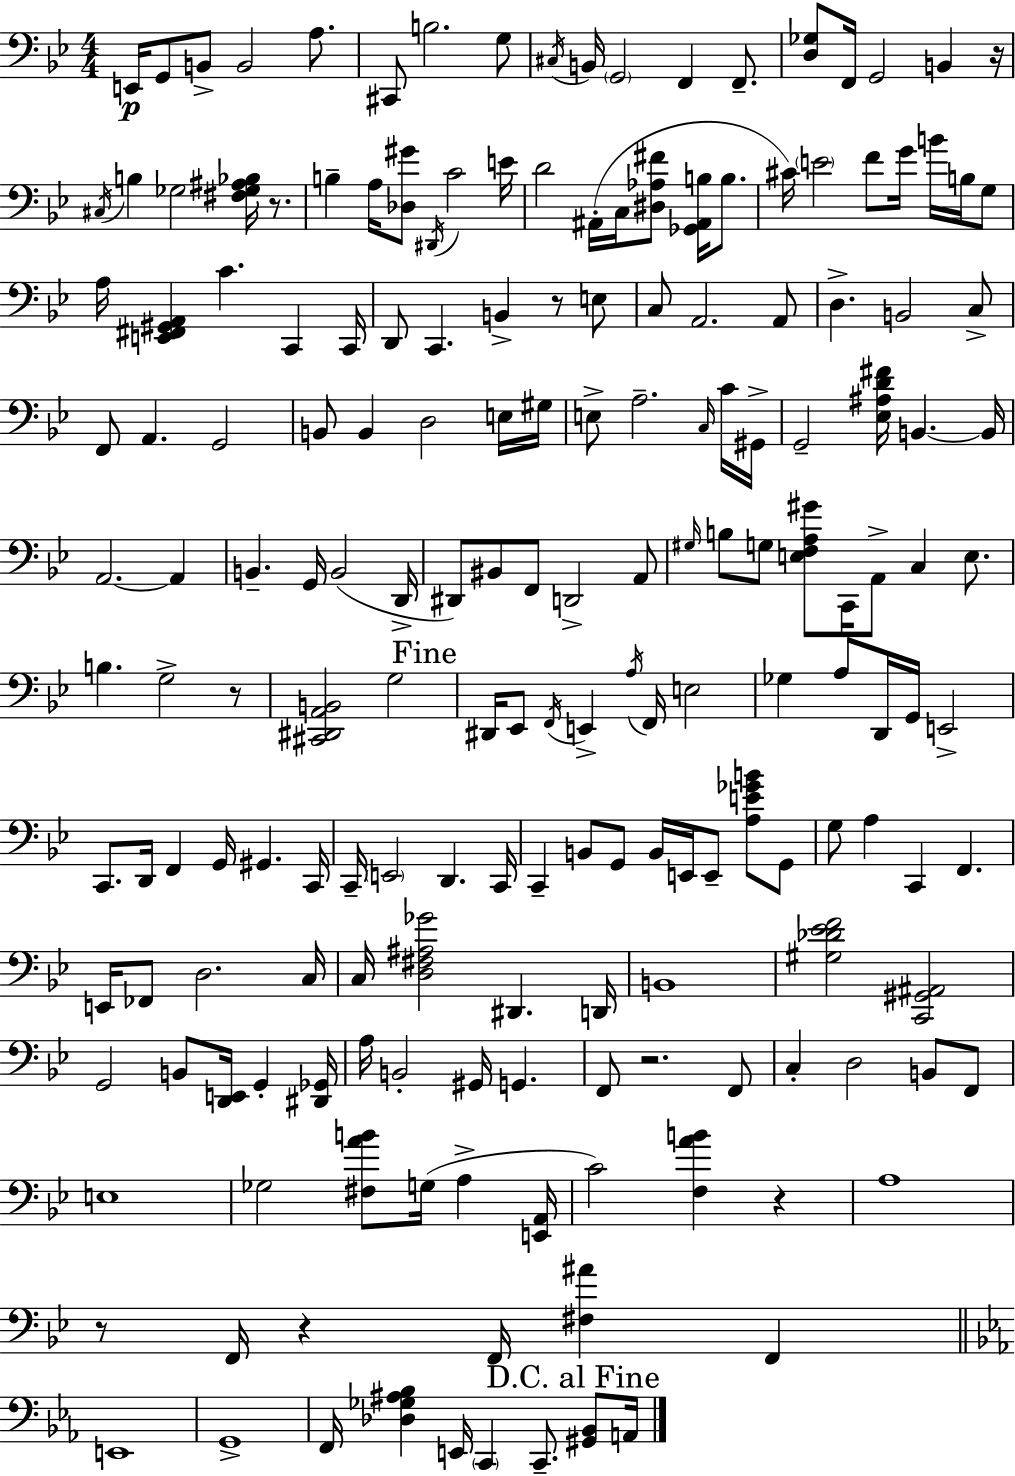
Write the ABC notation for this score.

X:1
T:
M:4/4
L:1/8
K:Bb clef=bass
!p!=E,,/2 G,, !accent!=B,, =B,,4 A,3/2 | ^C,, =B,6 G, | {/^C,/2} =B,,/2 G,,4 F,,2 !tenuto!F,,3/2 | [D,_G,] F,,/2 =G,,4 =B,,2 z/2 |
{/^C,/2} =B,2 _G,4 [^F,_G,^A,_B,]/2 z3/2 | !tenuto!=B,2 A,/2 [_D,^G] {/^D,,/2} C4 =E/2 | D4 (.^A,,/2 C,/2 [^D,_A,^F] [_G,,^A,,=B,]/2 =B,3/2 | ^C/2) =E4 F G/2 =B/2 =B,/2 G, |
A,/2 [=E,,^F,,^G,,A,,]2 C3 C,,2 C,,/2 | D,, C,,3 !accent!=B,,2 z =E, | C, A,,6 A,, | !accent!D,3 =B,,4 !accent!C, |
F,, A,,3 G,,4 | =B,, =B,,2 D,4 =E,/2 ^G,/2 | !accent!=E, !tenuto!A,6 {C,/2} C/2 !accent!^G,,/2 | !tenuto!G,,4 [E,^A,D^F]/2 =B,,3- =B,,/2 |
A,,6- A,,2 | !tenuto!=B,,3 G,,/2 (=B,,4 !accent!D,,/2 | ^D,,) ^B,, F,, !accent!=D,,4 A,, | {^G,/2} =B, =G, [=E,F,A,^G] C,,/2 !accent!A,, C,2 =E,3/2 |
=B,3 !accent!G,4 z | [^C,,^D,,A,,=B,,]4 G,4 "^Fine"| ^D,,/2 E,, {/F,,/2} !accent!=E,,2 {/A,/2} F,,/2 =E,4 | _G,2 A, D,,/2 =G,,/2 !accent!=E,,4 |
C,,3/2 D,,/2 F,,2 G,,/2 ^G,,3 C,,/2 | !tenuto!C,,/2 =E,,4 D,,3 C,,/2 | !tenuto!C,,2 =B,, G,, =B,,/2 =E,,/2 !tenuto!=E,, [A,=E_G=B] =G,, | G, A,2 C,,2 F,,3 |
=E,,/2 _F,, D,6 C,/2 | C,/2 [D,^F,^A,_G]4 ^D,,3 =D,,/2 | =B,,8 | [^G,_DEF]4 [C,,^G,,^A,,]4 |
G,,4 =B,, [D,,=E,,]/2 .G,,2 [^D,,_G,,]/2 | A,/2 .=B,,4 ^G,,/2 =G,,3 | F,, z6 F,, | .C,2 D,4 =B,, F,, |
=E,8 | _G,4 [^F,A=B] (=G,/2 !accent!A,2 [=E,,A,,]/2 | C4) [F,A=B]2 z2 | A,8 |
z F,,/2 z2 F,,/2 [^F,^A]2 =F,,2 ||
K:Eb clef=bass
=E,,8 | !accent!G,,8 | F,,/2 [_D,_G,^A,B,]2 =E,,/2 C,,2 !tenuto!C,,3/2 [^G,,B,,] =A,,/2 "^D.C. al Fine"|]